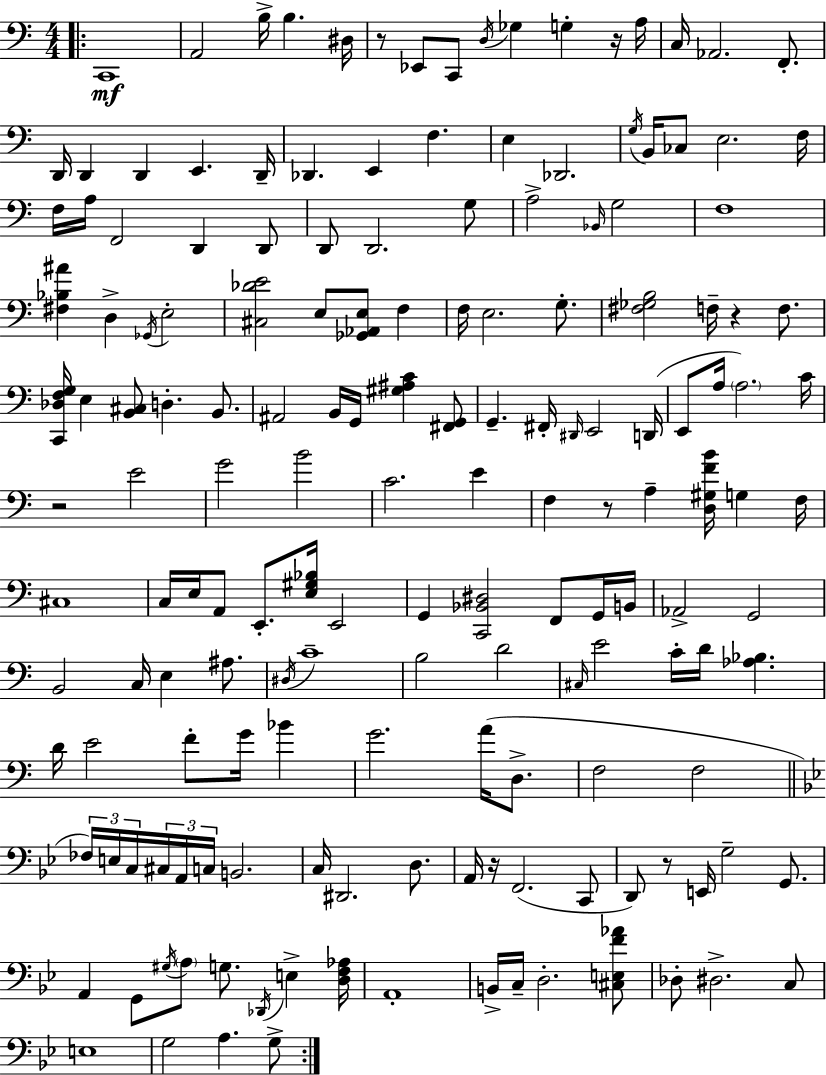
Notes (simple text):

C2/w A2/h B3/s B3/q. D#3/s R/e Eb2/e C2/e {D3/s} Gb3/q G3/q R/s A3/s C3/s Ab2/h. F2/e. D2/s D2/q D2/q E2/q. D2/s Db2/q. E2/q F3/q. E3/q Db2/h. {G3/s} B2/s Cb3/e E3/h. F3/s F3/s A3/s F2/h D2/q D2/e D2/e D2/h. G3/e A3/h {Bb2/s} G3/h F3/w [F#3,Bb3,A#4]/q D3/q {Gb2/s} E3/h [C#3,Db4,E4]/h E3/e [Gb2,Ab2,E3]/e F3/q F3/s E3/h. G3/e. [F#3,Gb3,B3]/h F3/s R/q F3/e. [C2,Db3,F3,G3]/s E3/q [B2,C#3]/e D3/q. B2/e. A#2/h B2/s G2/s [G#3,A#3,C4]/q [F#2,G2]/e G2/q. F#2/s {D#2/s} E2/h D2/s E2/e A3/s A3/h. C4/s R/h E4/h G4/h B4/h C4/h. E4/q F3/q R/e A3/q [D3,G#3,F4,B4]/s G3/q F3/s C#3/w C3/s E3/s A2/e E2/e. [E3,G#3,Bb3]/s E2/h G2/q [C2,Bb2,D#3]/h F2/e G2/s B2/s Ab2/h G2/h B2/h C3/s E3/q A#3/e. {D#3/s} C4/w B3/h D4/h {C#3/s} E4/h C4/s D4/s [Ab3,Bb3]/q. D4/s E4/h F4/e G4/s Bb4/q G4/h. A4/s D3/e. F3/h F3/h 3(Fb3/s E3/s C3/s) 3(C#3/s A2/s C3/s) B2/h. C3/s D#2/h. D3/e. A2/s R/s F2/h. C2/e D2/e R/e E2/s G3/h G2/e. A2/q G2/e {G#3/s} A3/e G3/e. {Db2/s} E3/q [D3,F3,Ab3]/s A2/w B2/s C3/s D3/h. [C#3,E3,F4,Ab4]/e Db3/e D#3/h. C3/e E3/w G3/h A3/q. G3/e